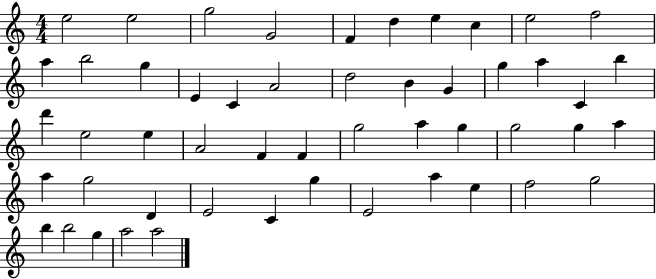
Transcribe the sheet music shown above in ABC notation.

X:1
T:
M:4/4
L:1/8
K:C
e4 e4 | g4 G4 | F2 d2 e2 c2 | e4 f4 |
a2 b4 g2 | E2 C2 A4 | d4 B2 G2 | g2 a2 C2 b2 |
d'2 e4 e2 | A4 F2 F2 | g4 a2 g2 | g4 g2 a2 |
a2 g4 D2 | E4 C2 g2 | E4 a2 e2 | f4 g4 |
b2 b4 g2 | a4 a4 |]